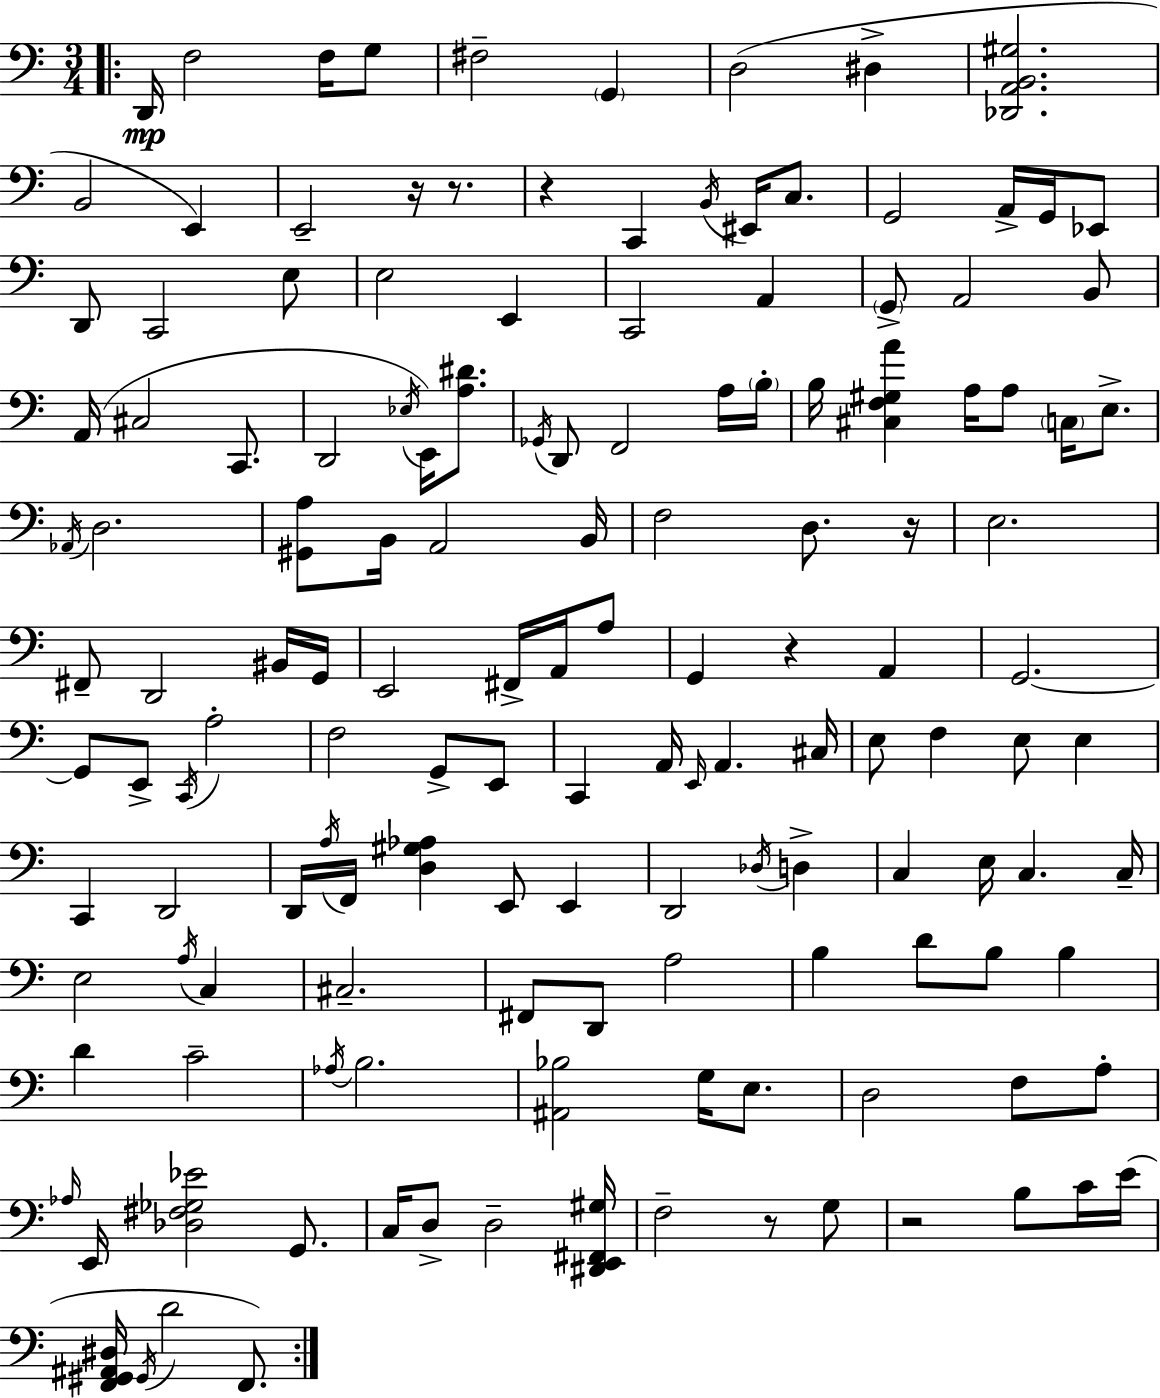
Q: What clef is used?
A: bass